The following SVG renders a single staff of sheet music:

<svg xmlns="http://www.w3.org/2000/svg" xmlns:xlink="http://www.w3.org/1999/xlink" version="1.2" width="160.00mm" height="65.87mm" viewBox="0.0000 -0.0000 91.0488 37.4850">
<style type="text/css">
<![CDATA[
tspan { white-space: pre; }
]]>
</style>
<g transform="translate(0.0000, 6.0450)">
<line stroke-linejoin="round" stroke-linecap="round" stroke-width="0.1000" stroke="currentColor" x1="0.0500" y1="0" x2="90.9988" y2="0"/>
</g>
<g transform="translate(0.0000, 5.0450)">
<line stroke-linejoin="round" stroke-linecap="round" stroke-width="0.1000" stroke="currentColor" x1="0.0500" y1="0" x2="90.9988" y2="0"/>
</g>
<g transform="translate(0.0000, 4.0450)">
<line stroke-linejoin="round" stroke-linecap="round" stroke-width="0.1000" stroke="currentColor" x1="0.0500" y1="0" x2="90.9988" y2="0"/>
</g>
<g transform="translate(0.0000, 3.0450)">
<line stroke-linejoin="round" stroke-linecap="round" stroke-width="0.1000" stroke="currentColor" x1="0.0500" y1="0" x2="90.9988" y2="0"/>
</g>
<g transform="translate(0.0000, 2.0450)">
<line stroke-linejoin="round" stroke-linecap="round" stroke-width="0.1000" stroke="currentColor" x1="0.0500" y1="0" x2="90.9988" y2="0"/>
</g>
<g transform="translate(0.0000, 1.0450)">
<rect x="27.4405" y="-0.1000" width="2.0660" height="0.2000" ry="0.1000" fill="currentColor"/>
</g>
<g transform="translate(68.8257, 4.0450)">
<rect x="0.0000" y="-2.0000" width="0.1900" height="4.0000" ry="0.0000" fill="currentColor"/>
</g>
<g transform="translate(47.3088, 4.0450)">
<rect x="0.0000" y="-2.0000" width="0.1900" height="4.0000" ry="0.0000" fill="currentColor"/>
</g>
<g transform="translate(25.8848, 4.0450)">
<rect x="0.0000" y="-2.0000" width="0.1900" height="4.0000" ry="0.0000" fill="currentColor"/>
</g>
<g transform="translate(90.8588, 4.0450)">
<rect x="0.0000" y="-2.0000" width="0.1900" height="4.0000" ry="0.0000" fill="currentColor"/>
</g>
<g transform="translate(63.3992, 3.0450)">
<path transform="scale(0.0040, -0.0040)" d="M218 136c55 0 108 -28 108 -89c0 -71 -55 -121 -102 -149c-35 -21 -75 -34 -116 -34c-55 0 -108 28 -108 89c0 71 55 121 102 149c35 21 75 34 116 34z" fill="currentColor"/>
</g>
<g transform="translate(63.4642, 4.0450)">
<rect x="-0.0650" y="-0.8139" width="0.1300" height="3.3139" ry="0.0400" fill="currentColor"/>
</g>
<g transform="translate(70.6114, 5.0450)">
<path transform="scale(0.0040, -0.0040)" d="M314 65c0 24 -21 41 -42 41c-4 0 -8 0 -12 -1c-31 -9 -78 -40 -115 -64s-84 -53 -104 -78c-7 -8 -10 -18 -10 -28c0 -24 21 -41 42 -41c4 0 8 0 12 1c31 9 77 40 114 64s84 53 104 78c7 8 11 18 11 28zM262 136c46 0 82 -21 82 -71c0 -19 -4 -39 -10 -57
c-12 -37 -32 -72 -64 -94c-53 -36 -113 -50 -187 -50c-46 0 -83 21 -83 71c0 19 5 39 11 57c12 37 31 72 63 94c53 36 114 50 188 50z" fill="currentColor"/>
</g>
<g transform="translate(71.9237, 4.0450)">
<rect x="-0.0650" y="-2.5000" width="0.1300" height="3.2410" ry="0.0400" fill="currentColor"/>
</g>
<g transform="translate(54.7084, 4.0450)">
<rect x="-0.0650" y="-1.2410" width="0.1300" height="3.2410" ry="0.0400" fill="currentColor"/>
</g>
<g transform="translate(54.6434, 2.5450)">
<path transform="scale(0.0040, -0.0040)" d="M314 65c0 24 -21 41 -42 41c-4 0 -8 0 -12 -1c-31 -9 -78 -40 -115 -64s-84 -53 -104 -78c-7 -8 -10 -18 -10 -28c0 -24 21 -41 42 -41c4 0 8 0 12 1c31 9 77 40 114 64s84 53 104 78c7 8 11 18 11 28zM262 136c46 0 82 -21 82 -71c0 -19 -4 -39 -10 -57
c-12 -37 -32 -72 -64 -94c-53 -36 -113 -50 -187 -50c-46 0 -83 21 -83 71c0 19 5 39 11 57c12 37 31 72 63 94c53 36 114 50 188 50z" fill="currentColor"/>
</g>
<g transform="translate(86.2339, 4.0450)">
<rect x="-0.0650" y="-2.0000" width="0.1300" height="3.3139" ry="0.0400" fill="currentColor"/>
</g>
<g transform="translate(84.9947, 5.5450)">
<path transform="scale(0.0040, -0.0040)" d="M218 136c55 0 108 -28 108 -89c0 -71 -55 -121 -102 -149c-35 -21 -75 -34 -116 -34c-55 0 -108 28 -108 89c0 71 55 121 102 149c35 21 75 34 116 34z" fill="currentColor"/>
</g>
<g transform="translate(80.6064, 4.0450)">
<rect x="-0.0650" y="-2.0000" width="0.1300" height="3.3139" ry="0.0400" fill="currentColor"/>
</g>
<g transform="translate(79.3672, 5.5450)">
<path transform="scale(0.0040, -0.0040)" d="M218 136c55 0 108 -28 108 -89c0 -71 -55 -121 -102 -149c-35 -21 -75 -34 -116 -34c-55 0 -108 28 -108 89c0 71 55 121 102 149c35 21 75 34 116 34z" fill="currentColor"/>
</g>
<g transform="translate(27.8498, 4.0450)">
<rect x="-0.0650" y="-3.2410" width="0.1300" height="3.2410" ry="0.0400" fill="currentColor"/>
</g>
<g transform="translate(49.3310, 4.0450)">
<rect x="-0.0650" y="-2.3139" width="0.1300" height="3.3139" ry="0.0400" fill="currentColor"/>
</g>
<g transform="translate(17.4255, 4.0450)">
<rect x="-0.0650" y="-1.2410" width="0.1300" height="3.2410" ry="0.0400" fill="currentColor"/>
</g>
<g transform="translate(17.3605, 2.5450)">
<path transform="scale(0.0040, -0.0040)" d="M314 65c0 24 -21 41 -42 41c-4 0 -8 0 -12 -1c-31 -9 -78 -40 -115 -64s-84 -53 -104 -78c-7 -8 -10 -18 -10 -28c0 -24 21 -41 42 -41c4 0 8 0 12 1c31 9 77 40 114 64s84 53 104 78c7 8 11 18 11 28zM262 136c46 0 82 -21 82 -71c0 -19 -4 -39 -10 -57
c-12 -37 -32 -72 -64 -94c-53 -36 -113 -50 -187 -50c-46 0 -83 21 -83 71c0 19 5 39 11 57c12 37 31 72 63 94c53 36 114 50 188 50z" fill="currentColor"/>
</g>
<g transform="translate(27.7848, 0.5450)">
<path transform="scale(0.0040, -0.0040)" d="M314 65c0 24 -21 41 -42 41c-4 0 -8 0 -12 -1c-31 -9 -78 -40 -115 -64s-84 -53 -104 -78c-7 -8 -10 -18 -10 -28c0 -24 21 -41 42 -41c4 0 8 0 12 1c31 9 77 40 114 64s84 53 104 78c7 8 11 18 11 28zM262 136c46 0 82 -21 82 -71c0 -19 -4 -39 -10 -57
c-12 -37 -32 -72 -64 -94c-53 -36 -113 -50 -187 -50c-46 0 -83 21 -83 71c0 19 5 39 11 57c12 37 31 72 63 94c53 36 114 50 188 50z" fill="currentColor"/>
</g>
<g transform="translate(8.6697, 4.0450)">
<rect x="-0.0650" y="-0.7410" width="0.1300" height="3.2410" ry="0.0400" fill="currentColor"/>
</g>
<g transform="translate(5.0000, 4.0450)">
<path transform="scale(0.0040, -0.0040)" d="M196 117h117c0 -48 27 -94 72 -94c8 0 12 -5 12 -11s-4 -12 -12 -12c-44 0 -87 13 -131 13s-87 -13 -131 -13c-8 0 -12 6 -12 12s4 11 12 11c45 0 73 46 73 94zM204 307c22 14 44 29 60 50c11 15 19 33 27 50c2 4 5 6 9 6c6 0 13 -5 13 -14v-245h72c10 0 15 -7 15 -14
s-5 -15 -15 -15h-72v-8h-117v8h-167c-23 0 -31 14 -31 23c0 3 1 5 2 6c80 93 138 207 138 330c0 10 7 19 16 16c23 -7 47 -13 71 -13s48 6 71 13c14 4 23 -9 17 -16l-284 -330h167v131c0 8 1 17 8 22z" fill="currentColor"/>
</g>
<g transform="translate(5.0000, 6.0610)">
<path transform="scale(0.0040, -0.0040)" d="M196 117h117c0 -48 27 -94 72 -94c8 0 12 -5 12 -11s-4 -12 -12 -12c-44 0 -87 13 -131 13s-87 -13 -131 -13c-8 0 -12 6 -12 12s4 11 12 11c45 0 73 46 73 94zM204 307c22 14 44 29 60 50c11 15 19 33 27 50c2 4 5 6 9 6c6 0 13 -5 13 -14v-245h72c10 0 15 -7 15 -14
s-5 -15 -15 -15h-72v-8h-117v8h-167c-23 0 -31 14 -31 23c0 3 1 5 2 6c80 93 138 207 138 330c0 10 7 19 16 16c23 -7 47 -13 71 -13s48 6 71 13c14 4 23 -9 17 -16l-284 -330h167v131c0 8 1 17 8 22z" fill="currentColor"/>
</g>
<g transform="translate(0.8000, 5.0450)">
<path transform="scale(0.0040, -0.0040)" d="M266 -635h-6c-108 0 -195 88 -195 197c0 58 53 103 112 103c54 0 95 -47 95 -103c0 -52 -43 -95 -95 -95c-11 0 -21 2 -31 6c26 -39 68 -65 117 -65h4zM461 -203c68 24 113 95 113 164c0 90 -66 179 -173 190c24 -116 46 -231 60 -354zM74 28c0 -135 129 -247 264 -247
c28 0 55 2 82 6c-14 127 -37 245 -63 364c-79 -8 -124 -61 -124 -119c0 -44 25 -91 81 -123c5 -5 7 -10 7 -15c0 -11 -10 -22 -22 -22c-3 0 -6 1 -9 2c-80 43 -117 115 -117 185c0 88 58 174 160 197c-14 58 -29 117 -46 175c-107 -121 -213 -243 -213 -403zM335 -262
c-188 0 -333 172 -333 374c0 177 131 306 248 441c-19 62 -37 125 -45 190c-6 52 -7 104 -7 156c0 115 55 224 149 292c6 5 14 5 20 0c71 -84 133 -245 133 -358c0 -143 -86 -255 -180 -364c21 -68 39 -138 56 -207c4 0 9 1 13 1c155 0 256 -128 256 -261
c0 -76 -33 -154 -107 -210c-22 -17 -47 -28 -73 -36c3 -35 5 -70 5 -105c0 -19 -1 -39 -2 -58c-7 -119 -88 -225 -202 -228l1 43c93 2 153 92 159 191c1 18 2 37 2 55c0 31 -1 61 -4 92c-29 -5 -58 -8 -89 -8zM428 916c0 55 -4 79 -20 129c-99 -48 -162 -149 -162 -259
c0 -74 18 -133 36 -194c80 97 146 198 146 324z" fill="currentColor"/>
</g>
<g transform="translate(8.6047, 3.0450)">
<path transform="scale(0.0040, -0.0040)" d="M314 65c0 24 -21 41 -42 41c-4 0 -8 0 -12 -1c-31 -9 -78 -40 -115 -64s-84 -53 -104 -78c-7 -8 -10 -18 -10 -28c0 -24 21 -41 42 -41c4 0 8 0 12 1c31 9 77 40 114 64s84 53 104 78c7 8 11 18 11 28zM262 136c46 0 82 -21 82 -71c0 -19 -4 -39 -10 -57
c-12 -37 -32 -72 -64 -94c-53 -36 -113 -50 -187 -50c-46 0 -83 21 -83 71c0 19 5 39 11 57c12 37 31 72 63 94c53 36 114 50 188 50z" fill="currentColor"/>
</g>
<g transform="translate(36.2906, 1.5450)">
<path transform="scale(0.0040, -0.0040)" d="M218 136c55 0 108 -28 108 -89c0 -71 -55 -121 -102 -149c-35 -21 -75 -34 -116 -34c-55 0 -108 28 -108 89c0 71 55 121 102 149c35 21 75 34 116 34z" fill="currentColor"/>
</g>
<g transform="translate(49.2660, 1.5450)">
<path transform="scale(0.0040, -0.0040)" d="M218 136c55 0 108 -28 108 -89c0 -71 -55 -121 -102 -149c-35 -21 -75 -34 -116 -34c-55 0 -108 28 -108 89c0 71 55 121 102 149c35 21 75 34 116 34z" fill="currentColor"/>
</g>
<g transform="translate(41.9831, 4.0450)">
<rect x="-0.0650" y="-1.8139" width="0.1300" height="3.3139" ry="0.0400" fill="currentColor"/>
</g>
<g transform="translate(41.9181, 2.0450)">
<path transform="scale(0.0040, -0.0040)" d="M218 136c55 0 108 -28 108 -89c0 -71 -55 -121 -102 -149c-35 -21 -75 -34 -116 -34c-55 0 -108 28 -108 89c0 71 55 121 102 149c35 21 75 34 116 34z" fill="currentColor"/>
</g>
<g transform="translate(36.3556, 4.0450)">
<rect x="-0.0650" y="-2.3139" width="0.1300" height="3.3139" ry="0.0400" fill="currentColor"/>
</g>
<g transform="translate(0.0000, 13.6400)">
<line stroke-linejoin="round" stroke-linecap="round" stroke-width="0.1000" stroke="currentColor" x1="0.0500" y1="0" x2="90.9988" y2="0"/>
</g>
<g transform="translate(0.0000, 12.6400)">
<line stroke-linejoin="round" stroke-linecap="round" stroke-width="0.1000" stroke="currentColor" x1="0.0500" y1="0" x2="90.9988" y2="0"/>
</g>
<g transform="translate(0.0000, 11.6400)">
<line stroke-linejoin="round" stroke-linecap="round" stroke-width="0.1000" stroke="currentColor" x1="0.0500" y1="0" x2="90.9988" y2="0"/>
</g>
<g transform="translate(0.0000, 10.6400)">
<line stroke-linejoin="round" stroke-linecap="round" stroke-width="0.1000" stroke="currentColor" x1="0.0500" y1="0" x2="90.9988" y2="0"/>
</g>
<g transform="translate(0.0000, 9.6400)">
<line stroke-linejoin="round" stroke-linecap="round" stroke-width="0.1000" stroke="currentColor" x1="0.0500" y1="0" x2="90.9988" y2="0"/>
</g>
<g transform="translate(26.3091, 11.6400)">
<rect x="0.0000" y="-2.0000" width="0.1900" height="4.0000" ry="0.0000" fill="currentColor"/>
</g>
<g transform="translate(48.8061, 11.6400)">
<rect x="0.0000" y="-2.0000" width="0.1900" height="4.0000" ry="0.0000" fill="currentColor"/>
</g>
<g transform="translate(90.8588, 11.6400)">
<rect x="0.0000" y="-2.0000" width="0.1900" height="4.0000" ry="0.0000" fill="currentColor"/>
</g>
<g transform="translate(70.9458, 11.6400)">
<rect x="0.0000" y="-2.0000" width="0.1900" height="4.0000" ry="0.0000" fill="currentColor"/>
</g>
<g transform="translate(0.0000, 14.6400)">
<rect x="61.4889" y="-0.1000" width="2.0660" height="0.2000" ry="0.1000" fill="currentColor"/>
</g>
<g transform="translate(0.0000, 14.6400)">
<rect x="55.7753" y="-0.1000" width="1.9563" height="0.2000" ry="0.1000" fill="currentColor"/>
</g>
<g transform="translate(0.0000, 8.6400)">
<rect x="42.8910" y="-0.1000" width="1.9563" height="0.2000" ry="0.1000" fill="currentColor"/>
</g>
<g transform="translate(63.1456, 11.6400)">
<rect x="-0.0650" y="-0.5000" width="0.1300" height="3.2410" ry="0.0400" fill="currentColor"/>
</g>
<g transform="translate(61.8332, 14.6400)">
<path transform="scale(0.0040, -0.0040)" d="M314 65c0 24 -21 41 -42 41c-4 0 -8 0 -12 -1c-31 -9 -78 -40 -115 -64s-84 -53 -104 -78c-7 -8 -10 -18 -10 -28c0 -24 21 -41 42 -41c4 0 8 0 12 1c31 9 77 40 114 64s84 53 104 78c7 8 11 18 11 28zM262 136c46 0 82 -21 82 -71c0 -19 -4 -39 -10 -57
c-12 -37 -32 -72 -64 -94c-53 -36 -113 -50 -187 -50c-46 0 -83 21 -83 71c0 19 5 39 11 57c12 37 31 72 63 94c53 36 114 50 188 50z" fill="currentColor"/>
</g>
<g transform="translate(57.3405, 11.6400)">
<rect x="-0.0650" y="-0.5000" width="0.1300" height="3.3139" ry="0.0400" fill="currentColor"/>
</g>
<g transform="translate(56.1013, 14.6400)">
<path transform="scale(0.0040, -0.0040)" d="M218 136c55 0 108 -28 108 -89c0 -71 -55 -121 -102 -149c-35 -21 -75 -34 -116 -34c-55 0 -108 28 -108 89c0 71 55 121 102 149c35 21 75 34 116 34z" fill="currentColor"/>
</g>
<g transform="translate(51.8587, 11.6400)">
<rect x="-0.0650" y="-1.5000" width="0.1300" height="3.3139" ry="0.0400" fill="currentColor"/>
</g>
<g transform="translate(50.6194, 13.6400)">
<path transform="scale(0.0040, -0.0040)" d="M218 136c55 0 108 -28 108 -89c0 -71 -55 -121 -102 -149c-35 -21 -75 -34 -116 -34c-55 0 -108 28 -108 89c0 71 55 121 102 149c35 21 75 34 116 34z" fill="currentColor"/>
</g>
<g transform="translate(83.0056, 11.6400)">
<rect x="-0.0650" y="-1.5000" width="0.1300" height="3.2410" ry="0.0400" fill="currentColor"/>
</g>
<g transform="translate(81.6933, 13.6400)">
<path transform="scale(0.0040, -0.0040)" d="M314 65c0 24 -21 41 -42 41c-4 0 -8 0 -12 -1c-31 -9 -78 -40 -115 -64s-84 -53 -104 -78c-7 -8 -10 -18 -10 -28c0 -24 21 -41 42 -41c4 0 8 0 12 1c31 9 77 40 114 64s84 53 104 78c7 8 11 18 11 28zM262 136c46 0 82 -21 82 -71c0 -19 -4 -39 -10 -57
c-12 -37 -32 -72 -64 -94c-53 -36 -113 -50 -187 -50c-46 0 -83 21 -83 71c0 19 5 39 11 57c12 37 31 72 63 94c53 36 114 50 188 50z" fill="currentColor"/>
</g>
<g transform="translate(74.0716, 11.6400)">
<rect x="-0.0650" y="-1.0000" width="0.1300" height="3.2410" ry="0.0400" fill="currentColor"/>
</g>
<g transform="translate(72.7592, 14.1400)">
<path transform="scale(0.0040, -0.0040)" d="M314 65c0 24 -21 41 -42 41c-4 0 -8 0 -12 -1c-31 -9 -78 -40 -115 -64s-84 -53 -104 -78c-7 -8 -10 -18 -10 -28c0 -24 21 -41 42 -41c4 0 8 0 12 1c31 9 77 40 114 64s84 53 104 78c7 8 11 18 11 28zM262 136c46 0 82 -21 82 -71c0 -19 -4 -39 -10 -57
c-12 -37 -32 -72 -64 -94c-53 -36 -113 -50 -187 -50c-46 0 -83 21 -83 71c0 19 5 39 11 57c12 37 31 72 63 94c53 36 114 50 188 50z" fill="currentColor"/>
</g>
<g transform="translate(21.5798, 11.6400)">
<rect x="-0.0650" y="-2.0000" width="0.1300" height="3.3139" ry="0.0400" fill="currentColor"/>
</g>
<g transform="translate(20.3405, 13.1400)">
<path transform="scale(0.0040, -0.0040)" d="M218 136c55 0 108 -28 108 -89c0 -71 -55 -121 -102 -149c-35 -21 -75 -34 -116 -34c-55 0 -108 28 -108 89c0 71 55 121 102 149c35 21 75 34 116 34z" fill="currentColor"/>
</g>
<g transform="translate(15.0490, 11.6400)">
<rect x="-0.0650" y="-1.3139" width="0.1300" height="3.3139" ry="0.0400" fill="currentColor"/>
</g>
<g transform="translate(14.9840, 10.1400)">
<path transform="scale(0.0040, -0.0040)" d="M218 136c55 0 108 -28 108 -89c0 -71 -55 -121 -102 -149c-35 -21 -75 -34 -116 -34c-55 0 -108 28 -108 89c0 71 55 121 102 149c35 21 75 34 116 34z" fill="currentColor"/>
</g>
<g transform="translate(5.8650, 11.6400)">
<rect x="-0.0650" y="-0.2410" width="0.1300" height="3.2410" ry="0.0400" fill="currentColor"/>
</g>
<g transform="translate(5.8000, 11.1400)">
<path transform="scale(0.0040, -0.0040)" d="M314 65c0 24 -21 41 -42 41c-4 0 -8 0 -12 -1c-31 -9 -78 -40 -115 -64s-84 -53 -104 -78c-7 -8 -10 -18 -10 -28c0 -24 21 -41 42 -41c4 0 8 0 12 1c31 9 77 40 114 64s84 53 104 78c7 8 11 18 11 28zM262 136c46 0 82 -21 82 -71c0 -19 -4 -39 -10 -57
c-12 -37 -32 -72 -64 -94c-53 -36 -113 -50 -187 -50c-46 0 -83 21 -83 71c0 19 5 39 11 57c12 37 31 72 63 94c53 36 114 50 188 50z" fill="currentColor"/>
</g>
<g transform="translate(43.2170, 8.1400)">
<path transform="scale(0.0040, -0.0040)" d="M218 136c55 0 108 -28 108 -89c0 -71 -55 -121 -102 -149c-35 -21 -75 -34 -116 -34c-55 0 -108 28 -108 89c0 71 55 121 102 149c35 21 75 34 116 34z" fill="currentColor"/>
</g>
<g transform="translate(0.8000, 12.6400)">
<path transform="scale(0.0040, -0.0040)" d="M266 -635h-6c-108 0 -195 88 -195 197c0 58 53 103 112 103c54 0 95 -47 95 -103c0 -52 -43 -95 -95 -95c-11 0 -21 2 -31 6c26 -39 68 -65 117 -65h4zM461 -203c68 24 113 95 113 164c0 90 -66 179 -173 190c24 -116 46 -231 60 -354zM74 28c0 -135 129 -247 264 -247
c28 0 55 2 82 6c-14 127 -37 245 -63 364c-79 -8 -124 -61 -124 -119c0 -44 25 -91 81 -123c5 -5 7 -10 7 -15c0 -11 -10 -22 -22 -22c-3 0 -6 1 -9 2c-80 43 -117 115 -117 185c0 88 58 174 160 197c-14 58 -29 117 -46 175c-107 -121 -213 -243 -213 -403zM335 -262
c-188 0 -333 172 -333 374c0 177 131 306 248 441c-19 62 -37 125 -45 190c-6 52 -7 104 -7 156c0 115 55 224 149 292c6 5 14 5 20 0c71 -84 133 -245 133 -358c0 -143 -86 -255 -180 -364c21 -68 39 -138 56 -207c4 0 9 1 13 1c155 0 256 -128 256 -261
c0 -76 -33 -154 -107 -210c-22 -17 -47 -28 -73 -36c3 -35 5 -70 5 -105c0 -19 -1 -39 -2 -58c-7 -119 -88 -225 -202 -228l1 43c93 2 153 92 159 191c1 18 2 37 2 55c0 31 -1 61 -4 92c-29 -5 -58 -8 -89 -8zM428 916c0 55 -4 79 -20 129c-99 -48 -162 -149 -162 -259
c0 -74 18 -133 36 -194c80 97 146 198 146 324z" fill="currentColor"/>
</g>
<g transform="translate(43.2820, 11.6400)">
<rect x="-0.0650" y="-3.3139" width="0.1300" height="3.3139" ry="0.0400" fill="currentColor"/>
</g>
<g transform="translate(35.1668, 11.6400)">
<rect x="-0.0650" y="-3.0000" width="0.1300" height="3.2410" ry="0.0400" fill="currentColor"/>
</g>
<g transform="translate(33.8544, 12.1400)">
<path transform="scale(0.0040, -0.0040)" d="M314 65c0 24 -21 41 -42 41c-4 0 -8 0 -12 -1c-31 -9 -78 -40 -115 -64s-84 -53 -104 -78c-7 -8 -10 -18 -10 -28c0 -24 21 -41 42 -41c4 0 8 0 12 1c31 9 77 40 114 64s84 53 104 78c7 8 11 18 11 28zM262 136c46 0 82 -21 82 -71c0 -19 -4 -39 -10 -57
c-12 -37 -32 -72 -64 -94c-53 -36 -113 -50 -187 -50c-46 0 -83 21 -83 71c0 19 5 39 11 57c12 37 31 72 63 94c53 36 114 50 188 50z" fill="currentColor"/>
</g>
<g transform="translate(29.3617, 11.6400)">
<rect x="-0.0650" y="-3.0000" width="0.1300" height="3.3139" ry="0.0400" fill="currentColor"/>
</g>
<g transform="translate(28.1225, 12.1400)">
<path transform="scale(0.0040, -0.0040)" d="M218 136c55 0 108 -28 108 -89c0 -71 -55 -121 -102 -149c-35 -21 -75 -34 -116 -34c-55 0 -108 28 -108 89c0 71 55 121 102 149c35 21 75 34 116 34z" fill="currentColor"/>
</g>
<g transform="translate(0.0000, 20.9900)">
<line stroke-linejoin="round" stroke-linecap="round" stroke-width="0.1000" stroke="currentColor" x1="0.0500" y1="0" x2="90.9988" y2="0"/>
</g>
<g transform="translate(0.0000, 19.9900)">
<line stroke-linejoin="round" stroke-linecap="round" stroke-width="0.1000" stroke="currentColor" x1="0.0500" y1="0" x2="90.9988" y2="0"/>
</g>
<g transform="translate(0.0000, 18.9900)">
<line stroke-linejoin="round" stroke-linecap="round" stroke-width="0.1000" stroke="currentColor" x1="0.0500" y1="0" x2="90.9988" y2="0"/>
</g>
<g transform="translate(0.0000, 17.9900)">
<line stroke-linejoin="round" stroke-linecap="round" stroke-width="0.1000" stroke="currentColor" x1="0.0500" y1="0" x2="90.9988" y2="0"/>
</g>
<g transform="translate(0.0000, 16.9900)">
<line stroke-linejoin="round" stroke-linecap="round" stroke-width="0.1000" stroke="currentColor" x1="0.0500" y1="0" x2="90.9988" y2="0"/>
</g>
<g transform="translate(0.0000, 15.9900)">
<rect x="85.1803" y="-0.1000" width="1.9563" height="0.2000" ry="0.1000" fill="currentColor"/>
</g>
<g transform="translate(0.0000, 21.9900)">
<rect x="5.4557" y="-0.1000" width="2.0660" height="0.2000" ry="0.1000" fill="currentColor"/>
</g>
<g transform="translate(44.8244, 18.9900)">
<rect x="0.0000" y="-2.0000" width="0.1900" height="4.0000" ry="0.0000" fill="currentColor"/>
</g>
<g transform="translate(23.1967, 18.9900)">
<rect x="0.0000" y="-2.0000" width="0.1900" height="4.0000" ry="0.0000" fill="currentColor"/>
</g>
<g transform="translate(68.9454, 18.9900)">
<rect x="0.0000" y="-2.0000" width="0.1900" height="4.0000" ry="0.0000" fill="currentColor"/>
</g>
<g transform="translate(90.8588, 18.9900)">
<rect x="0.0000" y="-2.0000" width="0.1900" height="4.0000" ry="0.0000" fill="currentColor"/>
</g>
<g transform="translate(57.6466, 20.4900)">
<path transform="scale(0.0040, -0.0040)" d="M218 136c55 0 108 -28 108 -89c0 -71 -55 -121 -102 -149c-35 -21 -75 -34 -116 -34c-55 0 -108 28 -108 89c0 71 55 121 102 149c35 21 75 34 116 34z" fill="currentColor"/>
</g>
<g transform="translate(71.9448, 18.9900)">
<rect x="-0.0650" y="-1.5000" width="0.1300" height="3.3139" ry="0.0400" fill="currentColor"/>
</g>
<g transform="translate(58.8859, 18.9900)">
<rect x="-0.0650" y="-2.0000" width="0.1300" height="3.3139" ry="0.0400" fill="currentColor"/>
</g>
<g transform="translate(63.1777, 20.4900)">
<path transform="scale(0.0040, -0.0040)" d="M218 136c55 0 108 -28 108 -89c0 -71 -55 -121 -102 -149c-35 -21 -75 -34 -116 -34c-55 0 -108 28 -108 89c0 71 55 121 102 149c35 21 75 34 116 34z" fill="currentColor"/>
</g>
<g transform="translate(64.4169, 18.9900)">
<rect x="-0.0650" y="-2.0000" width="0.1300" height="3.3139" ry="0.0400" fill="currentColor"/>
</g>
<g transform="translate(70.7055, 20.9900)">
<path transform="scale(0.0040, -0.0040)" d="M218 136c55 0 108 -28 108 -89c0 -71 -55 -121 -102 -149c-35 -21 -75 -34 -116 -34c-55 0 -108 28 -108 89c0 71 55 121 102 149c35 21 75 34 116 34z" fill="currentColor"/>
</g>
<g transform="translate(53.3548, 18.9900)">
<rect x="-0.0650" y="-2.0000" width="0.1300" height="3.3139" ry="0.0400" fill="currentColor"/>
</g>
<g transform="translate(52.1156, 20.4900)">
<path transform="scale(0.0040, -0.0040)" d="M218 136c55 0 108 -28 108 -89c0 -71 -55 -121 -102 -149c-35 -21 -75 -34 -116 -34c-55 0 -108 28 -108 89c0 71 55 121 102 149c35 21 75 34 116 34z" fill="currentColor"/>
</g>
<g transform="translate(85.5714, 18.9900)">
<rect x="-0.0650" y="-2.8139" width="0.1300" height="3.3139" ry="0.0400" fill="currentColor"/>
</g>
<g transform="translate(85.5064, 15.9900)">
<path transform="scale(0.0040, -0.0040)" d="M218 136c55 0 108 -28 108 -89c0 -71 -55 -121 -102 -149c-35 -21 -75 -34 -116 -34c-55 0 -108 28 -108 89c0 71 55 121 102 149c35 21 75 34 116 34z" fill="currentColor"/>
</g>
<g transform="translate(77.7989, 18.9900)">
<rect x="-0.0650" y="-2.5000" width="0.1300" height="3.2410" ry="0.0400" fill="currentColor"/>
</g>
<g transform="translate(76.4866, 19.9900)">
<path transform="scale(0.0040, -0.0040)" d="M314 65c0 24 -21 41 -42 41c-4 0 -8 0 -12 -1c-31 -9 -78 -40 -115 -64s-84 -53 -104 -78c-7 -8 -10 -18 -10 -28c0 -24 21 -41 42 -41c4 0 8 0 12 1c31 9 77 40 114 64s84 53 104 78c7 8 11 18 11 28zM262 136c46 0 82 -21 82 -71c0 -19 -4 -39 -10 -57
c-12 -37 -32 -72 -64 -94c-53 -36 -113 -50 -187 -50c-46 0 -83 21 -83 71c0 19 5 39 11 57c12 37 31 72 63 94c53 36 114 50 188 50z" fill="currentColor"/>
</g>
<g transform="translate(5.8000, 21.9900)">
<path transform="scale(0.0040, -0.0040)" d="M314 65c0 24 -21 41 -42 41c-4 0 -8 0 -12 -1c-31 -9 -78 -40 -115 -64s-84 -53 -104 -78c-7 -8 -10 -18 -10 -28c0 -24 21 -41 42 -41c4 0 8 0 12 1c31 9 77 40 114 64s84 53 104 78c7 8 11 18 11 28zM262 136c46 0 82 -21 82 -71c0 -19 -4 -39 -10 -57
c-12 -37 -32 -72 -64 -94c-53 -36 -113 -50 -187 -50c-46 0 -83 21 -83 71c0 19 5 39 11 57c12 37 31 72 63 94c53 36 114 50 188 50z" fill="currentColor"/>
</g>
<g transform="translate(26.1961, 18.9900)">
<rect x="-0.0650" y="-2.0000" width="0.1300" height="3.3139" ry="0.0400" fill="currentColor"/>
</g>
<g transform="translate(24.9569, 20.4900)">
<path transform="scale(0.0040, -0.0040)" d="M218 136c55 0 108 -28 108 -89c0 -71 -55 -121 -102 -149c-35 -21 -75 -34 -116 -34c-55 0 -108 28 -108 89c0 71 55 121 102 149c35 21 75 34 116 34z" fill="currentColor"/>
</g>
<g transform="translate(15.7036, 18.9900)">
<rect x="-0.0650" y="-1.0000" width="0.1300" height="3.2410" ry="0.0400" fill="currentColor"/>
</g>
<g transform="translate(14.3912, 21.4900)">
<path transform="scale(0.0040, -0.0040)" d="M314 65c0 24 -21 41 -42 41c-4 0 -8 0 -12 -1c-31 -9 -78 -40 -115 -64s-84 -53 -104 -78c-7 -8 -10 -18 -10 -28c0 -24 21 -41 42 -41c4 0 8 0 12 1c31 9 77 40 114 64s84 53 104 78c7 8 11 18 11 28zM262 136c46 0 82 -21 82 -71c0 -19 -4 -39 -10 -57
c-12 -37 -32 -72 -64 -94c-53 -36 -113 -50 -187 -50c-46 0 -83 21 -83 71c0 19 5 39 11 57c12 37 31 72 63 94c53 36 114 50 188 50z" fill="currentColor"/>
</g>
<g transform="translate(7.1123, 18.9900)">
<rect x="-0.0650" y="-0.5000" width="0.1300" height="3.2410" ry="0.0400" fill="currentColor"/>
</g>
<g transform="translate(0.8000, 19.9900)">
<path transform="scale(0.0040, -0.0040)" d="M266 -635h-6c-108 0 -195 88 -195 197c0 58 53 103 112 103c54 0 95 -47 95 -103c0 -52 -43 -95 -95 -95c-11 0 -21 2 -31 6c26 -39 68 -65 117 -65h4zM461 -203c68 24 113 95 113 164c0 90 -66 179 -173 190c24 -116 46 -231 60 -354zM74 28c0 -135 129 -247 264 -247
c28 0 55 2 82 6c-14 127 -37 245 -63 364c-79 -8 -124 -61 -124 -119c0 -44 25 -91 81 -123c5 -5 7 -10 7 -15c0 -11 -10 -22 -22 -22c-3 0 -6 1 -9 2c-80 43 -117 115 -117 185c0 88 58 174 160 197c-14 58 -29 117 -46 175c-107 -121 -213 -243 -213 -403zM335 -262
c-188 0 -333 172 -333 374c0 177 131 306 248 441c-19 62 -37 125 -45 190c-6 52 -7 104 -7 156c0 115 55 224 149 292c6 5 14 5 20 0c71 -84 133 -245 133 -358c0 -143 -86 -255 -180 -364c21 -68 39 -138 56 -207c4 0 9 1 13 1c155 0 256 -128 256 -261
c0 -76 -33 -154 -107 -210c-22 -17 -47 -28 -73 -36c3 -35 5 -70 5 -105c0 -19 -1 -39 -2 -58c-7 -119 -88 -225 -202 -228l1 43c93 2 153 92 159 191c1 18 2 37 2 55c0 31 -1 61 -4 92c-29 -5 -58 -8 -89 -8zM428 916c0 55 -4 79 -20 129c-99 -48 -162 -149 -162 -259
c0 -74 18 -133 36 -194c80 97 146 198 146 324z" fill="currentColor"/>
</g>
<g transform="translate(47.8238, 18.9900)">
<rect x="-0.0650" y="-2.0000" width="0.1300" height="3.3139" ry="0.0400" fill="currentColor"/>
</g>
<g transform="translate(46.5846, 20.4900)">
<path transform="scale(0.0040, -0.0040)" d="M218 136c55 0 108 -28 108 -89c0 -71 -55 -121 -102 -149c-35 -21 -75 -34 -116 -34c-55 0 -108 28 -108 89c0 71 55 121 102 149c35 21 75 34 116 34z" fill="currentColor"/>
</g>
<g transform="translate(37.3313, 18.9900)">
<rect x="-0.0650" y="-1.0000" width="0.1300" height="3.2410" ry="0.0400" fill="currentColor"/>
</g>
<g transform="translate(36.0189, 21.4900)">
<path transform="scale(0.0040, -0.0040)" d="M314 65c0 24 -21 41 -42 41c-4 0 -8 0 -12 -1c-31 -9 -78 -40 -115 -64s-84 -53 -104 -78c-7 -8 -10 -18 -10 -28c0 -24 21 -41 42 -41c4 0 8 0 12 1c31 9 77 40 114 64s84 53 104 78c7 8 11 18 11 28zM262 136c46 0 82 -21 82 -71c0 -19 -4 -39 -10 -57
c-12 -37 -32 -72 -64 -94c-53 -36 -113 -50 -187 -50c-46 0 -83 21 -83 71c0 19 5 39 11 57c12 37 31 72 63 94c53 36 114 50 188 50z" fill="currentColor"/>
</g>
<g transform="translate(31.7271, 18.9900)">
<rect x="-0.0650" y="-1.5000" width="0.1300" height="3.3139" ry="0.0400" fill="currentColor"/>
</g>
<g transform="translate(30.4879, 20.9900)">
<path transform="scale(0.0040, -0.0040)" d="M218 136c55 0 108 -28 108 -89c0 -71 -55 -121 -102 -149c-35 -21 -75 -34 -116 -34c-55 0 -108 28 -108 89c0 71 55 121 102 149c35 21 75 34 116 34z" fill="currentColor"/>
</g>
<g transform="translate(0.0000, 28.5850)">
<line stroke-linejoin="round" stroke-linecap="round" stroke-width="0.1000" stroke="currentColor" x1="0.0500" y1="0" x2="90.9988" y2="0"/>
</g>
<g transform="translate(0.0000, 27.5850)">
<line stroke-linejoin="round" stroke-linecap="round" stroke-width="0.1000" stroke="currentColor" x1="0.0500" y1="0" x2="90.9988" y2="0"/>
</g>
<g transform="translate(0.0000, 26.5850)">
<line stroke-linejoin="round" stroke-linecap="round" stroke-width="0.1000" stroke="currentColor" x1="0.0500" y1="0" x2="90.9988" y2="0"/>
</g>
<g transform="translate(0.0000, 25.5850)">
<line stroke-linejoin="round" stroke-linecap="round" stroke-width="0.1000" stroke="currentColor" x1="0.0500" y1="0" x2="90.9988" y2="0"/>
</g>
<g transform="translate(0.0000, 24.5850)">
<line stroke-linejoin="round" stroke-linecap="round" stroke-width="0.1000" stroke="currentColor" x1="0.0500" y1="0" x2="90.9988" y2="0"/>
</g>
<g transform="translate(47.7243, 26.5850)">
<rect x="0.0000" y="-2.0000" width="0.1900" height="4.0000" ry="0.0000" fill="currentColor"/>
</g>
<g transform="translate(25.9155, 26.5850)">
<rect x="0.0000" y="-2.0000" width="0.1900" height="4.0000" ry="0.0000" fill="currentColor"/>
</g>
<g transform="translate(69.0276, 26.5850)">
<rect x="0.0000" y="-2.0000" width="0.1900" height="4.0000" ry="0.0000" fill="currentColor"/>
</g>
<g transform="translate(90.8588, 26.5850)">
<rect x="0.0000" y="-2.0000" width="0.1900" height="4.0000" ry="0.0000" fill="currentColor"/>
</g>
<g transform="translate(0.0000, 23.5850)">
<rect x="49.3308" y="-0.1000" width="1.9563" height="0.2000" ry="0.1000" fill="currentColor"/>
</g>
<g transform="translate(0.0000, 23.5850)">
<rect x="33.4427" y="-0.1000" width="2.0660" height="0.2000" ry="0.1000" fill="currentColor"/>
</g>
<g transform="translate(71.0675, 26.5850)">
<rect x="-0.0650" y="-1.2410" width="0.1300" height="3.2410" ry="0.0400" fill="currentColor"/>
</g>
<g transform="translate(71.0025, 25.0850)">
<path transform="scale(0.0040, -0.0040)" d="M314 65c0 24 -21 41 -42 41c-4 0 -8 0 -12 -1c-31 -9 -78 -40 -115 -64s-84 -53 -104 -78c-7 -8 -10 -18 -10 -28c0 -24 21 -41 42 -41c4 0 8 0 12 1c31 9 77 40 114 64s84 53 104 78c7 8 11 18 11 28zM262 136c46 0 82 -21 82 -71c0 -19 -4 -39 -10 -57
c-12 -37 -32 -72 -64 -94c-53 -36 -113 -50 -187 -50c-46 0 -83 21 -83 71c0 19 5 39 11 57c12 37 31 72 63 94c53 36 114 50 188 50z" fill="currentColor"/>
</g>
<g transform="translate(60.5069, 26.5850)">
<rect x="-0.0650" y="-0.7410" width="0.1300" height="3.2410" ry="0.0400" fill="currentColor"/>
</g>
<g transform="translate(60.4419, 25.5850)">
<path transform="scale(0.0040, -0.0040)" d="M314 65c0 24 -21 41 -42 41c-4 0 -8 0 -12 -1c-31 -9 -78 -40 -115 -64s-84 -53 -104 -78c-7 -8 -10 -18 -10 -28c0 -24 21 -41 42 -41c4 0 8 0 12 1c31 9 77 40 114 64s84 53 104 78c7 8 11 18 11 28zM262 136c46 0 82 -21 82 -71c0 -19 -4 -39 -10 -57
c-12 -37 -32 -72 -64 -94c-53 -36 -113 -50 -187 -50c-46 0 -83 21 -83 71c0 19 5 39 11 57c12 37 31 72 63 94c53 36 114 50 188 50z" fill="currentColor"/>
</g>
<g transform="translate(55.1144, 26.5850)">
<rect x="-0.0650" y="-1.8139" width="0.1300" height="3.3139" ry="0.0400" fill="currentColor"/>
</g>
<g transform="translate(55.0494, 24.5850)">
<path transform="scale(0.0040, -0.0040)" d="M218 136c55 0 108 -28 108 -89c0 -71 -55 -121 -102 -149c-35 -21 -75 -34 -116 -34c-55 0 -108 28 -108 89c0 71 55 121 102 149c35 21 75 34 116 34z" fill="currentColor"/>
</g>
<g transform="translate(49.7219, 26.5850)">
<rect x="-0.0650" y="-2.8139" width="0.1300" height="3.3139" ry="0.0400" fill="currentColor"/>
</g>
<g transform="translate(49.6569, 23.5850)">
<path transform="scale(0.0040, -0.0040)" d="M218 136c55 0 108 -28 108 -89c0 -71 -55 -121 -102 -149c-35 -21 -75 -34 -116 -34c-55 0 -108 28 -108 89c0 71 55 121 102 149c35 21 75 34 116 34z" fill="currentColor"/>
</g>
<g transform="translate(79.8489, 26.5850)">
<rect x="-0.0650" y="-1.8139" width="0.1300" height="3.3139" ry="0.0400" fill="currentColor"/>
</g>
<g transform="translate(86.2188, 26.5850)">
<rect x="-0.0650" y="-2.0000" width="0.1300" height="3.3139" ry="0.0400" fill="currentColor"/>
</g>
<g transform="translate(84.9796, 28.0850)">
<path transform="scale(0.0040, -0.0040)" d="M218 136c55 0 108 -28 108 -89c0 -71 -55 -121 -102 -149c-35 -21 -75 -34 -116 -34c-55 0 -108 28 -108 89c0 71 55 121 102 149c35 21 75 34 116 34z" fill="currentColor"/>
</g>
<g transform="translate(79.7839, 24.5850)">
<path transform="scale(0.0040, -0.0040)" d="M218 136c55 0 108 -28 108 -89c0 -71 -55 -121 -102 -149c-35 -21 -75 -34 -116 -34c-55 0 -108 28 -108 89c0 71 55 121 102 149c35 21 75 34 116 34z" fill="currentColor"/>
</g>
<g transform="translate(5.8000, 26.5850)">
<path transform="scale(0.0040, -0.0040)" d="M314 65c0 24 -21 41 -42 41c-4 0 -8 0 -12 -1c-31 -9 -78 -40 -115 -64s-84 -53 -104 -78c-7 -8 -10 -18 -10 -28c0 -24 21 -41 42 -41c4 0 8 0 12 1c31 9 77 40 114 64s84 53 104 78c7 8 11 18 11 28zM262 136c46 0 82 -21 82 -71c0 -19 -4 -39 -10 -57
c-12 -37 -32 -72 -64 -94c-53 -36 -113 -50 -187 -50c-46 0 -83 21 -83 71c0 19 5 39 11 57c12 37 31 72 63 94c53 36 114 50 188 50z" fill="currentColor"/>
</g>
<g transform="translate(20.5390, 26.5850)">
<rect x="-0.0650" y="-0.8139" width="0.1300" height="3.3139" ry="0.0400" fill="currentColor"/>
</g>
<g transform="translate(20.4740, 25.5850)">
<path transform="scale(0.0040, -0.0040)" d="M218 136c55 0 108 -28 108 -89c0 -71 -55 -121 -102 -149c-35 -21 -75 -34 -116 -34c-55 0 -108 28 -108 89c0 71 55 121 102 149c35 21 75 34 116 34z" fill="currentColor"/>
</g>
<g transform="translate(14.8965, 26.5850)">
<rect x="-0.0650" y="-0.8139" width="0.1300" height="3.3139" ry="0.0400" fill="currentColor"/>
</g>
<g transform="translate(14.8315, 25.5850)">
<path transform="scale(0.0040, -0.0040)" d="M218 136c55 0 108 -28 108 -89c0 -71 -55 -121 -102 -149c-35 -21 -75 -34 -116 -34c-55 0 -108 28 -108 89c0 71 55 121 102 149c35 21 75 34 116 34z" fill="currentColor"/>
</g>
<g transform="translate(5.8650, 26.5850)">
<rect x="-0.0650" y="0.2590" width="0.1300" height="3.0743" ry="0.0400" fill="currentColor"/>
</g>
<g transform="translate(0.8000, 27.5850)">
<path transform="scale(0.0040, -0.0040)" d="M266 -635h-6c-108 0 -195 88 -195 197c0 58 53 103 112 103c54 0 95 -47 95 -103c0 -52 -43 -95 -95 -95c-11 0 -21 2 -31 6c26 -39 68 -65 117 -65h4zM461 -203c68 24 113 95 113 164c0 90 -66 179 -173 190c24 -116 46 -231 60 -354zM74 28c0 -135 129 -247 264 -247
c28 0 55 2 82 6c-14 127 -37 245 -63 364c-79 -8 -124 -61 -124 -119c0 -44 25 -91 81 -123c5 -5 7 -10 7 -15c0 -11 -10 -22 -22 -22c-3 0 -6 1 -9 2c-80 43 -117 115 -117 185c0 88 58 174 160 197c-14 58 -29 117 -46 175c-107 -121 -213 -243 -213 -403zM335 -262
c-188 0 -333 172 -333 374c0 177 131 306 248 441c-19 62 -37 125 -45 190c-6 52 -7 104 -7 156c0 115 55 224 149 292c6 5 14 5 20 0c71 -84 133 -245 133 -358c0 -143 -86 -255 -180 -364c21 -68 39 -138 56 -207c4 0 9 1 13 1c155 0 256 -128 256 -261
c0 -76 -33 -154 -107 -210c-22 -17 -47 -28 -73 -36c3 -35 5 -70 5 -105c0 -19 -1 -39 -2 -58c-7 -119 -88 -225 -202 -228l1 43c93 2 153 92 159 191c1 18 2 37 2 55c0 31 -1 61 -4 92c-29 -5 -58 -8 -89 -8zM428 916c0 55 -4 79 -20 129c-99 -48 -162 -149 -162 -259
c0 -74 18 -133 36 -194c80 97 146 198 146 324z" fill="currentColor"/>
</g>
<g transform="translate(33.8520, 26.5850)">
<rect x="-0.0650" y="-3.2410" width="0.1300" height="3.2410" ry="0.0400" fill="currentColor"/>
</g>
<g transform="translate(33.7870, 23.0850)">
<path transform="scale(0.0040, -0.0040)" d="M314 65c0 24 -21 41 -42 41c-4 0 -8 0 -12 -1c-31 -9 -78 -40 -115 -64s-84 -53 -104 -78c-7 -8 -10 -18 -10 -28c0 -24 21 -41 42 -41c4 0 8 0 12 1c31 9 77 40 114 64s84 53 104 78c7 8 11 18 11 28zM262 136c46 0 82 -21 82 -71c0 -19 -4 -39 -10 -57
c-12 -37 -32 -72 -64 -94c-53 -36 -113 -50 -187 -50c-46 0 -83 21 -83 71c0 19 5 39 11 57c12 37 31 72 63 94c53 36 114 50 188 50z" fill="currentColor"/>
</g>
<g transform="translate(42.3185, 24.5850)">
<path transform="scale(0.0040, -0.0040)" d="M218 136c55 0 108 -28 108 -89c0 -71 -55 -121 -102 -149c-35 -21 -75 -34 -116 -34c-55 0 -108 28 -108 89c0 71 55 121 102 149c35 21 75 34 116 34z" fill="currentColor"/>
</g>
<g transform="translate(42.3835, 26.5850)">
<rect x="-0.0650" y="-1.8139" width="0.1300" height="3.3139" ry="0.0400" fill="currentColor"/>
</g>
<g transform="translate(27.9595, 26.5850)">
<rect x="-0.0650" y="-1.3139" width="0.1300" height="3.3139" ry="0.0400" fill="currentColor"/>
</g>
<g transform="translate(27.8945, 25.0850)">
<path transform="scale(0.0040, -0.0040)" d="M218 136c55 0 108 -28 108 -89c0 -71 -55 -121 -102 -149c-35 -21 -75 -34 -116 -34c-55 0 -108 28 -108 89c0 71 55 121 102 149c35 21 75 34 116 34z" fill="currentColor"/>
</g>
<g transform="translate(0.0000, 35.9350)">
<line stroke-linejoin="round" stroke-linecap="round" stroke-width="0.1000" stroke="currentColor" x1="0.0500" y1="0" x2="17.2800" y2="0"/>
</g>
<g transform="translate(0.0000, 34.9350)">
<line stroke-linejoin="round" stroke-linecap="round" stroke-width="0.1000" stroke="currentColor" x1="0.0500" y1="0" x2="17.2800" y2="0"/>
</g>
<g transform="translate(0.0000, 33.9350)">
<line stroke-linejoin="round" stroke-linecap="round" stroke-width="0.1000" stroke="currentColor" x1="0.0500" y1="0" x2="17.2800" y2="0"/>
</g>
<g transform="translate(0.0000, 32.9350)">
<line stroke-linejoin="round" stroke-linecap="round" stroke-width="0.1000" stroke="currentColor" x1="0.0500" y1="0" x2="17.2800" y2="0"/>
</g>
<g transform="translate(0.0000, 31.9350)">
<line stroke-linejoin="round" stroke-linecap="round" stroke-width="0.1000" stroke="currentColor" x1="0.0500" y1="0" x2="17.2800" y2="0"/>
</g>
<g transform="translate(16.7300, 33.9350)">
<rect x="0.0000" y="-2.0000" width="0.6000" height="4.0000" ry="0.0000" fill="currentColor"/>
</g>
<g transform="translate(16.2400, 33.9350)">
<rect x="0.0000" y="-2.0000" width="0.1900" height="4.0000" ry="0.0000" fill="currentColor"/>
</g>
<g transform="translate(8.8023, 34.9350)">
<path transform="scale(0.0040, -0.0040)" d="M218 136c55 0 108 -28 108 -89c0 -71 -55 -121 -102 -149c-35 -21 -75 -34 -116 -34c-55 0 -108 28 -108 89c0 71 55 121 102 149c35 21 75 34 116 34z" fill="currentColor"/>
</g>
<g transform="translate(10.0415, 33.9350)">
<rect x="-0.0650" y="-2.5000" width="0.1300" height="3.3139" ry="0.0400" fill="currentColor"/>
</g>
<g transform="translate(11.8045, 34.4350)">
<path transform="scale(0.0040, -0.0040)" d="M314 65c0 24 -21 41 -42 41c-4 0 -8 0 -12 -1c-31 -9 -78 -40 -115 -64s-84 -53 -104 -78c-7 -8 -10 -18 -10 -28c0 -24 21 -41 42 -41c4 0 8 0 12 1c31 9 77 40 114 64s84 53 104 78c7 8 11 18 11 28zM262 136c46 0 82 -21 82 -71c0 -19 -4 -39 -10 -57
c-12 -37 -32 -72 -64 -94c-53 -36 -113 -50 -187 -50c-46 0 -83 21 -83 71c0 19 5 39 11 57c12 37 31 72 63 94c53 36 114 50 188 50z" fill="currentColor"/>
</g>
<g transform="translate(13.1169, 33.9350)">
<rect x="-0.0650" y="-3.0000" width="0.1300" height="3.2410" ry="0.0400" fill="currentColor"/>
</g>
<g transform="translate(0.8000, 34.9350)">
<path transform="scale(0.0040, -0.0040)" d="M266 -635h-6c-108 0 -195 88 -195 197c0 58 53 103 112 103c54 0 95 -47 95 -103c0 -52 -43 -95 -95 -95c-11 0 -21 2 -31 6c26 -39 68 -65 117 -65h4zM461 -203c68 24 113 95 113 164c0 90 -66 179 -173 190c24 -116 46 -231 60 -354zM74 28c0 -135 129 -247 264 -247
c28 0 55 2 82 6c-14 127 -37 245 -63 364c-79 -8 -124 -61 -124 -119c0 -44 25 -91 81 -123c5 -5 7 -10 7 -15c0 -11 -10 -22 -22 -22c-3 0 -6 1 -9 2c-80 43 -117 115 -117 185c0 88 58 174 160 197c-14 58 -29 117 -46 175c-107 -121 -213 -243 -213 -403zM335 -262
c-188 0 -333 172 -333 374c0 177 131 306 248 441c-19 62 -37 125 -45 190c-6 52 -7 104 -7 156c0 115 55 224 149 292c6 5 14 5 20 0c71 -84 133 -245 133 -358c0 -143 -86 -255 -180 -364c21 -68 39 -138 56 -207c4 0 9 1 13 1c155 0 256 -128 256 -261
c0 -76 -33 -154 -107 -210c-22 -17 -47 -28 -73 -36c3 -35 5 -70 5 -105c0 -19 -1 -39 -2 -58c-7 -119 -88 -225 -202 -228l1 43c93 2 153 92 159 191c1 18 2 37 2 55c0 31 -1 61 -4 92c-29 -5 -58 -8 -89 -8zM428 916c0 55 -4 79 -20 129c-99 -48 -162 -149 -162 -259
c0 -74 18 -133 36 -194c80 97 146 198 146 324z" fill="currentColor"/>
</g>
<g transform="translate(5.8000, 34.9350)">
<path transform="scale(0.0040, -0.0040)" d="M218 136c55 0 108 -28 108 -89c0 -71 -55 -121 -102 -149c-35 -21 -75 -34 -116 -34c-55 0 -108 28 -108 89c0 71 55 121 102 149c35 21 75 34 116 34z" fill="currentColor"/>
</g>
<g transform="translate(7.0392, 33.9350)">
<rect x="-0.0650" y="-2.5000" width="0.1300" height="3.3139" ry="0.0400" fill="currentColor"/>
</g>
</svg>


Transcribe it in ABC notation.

X:1
T:
M:4/4
L:1/8
K:C
d4 e4 | b4 g2 f2 | g2 e4 d2 | G4 F2 F2 |
c4 e2 F2 | A2 A4 b2 | E2 C2 C4 | D4 E4 |
C4 D4 | F2 E2 D4 | F2 F2 F2 F2 | E2 G4 a2 |
B4 d2 d2 | e2 b4 f2 | a2 f2 d4 | e4 f2 F2 |
G2 G2 A4 |]